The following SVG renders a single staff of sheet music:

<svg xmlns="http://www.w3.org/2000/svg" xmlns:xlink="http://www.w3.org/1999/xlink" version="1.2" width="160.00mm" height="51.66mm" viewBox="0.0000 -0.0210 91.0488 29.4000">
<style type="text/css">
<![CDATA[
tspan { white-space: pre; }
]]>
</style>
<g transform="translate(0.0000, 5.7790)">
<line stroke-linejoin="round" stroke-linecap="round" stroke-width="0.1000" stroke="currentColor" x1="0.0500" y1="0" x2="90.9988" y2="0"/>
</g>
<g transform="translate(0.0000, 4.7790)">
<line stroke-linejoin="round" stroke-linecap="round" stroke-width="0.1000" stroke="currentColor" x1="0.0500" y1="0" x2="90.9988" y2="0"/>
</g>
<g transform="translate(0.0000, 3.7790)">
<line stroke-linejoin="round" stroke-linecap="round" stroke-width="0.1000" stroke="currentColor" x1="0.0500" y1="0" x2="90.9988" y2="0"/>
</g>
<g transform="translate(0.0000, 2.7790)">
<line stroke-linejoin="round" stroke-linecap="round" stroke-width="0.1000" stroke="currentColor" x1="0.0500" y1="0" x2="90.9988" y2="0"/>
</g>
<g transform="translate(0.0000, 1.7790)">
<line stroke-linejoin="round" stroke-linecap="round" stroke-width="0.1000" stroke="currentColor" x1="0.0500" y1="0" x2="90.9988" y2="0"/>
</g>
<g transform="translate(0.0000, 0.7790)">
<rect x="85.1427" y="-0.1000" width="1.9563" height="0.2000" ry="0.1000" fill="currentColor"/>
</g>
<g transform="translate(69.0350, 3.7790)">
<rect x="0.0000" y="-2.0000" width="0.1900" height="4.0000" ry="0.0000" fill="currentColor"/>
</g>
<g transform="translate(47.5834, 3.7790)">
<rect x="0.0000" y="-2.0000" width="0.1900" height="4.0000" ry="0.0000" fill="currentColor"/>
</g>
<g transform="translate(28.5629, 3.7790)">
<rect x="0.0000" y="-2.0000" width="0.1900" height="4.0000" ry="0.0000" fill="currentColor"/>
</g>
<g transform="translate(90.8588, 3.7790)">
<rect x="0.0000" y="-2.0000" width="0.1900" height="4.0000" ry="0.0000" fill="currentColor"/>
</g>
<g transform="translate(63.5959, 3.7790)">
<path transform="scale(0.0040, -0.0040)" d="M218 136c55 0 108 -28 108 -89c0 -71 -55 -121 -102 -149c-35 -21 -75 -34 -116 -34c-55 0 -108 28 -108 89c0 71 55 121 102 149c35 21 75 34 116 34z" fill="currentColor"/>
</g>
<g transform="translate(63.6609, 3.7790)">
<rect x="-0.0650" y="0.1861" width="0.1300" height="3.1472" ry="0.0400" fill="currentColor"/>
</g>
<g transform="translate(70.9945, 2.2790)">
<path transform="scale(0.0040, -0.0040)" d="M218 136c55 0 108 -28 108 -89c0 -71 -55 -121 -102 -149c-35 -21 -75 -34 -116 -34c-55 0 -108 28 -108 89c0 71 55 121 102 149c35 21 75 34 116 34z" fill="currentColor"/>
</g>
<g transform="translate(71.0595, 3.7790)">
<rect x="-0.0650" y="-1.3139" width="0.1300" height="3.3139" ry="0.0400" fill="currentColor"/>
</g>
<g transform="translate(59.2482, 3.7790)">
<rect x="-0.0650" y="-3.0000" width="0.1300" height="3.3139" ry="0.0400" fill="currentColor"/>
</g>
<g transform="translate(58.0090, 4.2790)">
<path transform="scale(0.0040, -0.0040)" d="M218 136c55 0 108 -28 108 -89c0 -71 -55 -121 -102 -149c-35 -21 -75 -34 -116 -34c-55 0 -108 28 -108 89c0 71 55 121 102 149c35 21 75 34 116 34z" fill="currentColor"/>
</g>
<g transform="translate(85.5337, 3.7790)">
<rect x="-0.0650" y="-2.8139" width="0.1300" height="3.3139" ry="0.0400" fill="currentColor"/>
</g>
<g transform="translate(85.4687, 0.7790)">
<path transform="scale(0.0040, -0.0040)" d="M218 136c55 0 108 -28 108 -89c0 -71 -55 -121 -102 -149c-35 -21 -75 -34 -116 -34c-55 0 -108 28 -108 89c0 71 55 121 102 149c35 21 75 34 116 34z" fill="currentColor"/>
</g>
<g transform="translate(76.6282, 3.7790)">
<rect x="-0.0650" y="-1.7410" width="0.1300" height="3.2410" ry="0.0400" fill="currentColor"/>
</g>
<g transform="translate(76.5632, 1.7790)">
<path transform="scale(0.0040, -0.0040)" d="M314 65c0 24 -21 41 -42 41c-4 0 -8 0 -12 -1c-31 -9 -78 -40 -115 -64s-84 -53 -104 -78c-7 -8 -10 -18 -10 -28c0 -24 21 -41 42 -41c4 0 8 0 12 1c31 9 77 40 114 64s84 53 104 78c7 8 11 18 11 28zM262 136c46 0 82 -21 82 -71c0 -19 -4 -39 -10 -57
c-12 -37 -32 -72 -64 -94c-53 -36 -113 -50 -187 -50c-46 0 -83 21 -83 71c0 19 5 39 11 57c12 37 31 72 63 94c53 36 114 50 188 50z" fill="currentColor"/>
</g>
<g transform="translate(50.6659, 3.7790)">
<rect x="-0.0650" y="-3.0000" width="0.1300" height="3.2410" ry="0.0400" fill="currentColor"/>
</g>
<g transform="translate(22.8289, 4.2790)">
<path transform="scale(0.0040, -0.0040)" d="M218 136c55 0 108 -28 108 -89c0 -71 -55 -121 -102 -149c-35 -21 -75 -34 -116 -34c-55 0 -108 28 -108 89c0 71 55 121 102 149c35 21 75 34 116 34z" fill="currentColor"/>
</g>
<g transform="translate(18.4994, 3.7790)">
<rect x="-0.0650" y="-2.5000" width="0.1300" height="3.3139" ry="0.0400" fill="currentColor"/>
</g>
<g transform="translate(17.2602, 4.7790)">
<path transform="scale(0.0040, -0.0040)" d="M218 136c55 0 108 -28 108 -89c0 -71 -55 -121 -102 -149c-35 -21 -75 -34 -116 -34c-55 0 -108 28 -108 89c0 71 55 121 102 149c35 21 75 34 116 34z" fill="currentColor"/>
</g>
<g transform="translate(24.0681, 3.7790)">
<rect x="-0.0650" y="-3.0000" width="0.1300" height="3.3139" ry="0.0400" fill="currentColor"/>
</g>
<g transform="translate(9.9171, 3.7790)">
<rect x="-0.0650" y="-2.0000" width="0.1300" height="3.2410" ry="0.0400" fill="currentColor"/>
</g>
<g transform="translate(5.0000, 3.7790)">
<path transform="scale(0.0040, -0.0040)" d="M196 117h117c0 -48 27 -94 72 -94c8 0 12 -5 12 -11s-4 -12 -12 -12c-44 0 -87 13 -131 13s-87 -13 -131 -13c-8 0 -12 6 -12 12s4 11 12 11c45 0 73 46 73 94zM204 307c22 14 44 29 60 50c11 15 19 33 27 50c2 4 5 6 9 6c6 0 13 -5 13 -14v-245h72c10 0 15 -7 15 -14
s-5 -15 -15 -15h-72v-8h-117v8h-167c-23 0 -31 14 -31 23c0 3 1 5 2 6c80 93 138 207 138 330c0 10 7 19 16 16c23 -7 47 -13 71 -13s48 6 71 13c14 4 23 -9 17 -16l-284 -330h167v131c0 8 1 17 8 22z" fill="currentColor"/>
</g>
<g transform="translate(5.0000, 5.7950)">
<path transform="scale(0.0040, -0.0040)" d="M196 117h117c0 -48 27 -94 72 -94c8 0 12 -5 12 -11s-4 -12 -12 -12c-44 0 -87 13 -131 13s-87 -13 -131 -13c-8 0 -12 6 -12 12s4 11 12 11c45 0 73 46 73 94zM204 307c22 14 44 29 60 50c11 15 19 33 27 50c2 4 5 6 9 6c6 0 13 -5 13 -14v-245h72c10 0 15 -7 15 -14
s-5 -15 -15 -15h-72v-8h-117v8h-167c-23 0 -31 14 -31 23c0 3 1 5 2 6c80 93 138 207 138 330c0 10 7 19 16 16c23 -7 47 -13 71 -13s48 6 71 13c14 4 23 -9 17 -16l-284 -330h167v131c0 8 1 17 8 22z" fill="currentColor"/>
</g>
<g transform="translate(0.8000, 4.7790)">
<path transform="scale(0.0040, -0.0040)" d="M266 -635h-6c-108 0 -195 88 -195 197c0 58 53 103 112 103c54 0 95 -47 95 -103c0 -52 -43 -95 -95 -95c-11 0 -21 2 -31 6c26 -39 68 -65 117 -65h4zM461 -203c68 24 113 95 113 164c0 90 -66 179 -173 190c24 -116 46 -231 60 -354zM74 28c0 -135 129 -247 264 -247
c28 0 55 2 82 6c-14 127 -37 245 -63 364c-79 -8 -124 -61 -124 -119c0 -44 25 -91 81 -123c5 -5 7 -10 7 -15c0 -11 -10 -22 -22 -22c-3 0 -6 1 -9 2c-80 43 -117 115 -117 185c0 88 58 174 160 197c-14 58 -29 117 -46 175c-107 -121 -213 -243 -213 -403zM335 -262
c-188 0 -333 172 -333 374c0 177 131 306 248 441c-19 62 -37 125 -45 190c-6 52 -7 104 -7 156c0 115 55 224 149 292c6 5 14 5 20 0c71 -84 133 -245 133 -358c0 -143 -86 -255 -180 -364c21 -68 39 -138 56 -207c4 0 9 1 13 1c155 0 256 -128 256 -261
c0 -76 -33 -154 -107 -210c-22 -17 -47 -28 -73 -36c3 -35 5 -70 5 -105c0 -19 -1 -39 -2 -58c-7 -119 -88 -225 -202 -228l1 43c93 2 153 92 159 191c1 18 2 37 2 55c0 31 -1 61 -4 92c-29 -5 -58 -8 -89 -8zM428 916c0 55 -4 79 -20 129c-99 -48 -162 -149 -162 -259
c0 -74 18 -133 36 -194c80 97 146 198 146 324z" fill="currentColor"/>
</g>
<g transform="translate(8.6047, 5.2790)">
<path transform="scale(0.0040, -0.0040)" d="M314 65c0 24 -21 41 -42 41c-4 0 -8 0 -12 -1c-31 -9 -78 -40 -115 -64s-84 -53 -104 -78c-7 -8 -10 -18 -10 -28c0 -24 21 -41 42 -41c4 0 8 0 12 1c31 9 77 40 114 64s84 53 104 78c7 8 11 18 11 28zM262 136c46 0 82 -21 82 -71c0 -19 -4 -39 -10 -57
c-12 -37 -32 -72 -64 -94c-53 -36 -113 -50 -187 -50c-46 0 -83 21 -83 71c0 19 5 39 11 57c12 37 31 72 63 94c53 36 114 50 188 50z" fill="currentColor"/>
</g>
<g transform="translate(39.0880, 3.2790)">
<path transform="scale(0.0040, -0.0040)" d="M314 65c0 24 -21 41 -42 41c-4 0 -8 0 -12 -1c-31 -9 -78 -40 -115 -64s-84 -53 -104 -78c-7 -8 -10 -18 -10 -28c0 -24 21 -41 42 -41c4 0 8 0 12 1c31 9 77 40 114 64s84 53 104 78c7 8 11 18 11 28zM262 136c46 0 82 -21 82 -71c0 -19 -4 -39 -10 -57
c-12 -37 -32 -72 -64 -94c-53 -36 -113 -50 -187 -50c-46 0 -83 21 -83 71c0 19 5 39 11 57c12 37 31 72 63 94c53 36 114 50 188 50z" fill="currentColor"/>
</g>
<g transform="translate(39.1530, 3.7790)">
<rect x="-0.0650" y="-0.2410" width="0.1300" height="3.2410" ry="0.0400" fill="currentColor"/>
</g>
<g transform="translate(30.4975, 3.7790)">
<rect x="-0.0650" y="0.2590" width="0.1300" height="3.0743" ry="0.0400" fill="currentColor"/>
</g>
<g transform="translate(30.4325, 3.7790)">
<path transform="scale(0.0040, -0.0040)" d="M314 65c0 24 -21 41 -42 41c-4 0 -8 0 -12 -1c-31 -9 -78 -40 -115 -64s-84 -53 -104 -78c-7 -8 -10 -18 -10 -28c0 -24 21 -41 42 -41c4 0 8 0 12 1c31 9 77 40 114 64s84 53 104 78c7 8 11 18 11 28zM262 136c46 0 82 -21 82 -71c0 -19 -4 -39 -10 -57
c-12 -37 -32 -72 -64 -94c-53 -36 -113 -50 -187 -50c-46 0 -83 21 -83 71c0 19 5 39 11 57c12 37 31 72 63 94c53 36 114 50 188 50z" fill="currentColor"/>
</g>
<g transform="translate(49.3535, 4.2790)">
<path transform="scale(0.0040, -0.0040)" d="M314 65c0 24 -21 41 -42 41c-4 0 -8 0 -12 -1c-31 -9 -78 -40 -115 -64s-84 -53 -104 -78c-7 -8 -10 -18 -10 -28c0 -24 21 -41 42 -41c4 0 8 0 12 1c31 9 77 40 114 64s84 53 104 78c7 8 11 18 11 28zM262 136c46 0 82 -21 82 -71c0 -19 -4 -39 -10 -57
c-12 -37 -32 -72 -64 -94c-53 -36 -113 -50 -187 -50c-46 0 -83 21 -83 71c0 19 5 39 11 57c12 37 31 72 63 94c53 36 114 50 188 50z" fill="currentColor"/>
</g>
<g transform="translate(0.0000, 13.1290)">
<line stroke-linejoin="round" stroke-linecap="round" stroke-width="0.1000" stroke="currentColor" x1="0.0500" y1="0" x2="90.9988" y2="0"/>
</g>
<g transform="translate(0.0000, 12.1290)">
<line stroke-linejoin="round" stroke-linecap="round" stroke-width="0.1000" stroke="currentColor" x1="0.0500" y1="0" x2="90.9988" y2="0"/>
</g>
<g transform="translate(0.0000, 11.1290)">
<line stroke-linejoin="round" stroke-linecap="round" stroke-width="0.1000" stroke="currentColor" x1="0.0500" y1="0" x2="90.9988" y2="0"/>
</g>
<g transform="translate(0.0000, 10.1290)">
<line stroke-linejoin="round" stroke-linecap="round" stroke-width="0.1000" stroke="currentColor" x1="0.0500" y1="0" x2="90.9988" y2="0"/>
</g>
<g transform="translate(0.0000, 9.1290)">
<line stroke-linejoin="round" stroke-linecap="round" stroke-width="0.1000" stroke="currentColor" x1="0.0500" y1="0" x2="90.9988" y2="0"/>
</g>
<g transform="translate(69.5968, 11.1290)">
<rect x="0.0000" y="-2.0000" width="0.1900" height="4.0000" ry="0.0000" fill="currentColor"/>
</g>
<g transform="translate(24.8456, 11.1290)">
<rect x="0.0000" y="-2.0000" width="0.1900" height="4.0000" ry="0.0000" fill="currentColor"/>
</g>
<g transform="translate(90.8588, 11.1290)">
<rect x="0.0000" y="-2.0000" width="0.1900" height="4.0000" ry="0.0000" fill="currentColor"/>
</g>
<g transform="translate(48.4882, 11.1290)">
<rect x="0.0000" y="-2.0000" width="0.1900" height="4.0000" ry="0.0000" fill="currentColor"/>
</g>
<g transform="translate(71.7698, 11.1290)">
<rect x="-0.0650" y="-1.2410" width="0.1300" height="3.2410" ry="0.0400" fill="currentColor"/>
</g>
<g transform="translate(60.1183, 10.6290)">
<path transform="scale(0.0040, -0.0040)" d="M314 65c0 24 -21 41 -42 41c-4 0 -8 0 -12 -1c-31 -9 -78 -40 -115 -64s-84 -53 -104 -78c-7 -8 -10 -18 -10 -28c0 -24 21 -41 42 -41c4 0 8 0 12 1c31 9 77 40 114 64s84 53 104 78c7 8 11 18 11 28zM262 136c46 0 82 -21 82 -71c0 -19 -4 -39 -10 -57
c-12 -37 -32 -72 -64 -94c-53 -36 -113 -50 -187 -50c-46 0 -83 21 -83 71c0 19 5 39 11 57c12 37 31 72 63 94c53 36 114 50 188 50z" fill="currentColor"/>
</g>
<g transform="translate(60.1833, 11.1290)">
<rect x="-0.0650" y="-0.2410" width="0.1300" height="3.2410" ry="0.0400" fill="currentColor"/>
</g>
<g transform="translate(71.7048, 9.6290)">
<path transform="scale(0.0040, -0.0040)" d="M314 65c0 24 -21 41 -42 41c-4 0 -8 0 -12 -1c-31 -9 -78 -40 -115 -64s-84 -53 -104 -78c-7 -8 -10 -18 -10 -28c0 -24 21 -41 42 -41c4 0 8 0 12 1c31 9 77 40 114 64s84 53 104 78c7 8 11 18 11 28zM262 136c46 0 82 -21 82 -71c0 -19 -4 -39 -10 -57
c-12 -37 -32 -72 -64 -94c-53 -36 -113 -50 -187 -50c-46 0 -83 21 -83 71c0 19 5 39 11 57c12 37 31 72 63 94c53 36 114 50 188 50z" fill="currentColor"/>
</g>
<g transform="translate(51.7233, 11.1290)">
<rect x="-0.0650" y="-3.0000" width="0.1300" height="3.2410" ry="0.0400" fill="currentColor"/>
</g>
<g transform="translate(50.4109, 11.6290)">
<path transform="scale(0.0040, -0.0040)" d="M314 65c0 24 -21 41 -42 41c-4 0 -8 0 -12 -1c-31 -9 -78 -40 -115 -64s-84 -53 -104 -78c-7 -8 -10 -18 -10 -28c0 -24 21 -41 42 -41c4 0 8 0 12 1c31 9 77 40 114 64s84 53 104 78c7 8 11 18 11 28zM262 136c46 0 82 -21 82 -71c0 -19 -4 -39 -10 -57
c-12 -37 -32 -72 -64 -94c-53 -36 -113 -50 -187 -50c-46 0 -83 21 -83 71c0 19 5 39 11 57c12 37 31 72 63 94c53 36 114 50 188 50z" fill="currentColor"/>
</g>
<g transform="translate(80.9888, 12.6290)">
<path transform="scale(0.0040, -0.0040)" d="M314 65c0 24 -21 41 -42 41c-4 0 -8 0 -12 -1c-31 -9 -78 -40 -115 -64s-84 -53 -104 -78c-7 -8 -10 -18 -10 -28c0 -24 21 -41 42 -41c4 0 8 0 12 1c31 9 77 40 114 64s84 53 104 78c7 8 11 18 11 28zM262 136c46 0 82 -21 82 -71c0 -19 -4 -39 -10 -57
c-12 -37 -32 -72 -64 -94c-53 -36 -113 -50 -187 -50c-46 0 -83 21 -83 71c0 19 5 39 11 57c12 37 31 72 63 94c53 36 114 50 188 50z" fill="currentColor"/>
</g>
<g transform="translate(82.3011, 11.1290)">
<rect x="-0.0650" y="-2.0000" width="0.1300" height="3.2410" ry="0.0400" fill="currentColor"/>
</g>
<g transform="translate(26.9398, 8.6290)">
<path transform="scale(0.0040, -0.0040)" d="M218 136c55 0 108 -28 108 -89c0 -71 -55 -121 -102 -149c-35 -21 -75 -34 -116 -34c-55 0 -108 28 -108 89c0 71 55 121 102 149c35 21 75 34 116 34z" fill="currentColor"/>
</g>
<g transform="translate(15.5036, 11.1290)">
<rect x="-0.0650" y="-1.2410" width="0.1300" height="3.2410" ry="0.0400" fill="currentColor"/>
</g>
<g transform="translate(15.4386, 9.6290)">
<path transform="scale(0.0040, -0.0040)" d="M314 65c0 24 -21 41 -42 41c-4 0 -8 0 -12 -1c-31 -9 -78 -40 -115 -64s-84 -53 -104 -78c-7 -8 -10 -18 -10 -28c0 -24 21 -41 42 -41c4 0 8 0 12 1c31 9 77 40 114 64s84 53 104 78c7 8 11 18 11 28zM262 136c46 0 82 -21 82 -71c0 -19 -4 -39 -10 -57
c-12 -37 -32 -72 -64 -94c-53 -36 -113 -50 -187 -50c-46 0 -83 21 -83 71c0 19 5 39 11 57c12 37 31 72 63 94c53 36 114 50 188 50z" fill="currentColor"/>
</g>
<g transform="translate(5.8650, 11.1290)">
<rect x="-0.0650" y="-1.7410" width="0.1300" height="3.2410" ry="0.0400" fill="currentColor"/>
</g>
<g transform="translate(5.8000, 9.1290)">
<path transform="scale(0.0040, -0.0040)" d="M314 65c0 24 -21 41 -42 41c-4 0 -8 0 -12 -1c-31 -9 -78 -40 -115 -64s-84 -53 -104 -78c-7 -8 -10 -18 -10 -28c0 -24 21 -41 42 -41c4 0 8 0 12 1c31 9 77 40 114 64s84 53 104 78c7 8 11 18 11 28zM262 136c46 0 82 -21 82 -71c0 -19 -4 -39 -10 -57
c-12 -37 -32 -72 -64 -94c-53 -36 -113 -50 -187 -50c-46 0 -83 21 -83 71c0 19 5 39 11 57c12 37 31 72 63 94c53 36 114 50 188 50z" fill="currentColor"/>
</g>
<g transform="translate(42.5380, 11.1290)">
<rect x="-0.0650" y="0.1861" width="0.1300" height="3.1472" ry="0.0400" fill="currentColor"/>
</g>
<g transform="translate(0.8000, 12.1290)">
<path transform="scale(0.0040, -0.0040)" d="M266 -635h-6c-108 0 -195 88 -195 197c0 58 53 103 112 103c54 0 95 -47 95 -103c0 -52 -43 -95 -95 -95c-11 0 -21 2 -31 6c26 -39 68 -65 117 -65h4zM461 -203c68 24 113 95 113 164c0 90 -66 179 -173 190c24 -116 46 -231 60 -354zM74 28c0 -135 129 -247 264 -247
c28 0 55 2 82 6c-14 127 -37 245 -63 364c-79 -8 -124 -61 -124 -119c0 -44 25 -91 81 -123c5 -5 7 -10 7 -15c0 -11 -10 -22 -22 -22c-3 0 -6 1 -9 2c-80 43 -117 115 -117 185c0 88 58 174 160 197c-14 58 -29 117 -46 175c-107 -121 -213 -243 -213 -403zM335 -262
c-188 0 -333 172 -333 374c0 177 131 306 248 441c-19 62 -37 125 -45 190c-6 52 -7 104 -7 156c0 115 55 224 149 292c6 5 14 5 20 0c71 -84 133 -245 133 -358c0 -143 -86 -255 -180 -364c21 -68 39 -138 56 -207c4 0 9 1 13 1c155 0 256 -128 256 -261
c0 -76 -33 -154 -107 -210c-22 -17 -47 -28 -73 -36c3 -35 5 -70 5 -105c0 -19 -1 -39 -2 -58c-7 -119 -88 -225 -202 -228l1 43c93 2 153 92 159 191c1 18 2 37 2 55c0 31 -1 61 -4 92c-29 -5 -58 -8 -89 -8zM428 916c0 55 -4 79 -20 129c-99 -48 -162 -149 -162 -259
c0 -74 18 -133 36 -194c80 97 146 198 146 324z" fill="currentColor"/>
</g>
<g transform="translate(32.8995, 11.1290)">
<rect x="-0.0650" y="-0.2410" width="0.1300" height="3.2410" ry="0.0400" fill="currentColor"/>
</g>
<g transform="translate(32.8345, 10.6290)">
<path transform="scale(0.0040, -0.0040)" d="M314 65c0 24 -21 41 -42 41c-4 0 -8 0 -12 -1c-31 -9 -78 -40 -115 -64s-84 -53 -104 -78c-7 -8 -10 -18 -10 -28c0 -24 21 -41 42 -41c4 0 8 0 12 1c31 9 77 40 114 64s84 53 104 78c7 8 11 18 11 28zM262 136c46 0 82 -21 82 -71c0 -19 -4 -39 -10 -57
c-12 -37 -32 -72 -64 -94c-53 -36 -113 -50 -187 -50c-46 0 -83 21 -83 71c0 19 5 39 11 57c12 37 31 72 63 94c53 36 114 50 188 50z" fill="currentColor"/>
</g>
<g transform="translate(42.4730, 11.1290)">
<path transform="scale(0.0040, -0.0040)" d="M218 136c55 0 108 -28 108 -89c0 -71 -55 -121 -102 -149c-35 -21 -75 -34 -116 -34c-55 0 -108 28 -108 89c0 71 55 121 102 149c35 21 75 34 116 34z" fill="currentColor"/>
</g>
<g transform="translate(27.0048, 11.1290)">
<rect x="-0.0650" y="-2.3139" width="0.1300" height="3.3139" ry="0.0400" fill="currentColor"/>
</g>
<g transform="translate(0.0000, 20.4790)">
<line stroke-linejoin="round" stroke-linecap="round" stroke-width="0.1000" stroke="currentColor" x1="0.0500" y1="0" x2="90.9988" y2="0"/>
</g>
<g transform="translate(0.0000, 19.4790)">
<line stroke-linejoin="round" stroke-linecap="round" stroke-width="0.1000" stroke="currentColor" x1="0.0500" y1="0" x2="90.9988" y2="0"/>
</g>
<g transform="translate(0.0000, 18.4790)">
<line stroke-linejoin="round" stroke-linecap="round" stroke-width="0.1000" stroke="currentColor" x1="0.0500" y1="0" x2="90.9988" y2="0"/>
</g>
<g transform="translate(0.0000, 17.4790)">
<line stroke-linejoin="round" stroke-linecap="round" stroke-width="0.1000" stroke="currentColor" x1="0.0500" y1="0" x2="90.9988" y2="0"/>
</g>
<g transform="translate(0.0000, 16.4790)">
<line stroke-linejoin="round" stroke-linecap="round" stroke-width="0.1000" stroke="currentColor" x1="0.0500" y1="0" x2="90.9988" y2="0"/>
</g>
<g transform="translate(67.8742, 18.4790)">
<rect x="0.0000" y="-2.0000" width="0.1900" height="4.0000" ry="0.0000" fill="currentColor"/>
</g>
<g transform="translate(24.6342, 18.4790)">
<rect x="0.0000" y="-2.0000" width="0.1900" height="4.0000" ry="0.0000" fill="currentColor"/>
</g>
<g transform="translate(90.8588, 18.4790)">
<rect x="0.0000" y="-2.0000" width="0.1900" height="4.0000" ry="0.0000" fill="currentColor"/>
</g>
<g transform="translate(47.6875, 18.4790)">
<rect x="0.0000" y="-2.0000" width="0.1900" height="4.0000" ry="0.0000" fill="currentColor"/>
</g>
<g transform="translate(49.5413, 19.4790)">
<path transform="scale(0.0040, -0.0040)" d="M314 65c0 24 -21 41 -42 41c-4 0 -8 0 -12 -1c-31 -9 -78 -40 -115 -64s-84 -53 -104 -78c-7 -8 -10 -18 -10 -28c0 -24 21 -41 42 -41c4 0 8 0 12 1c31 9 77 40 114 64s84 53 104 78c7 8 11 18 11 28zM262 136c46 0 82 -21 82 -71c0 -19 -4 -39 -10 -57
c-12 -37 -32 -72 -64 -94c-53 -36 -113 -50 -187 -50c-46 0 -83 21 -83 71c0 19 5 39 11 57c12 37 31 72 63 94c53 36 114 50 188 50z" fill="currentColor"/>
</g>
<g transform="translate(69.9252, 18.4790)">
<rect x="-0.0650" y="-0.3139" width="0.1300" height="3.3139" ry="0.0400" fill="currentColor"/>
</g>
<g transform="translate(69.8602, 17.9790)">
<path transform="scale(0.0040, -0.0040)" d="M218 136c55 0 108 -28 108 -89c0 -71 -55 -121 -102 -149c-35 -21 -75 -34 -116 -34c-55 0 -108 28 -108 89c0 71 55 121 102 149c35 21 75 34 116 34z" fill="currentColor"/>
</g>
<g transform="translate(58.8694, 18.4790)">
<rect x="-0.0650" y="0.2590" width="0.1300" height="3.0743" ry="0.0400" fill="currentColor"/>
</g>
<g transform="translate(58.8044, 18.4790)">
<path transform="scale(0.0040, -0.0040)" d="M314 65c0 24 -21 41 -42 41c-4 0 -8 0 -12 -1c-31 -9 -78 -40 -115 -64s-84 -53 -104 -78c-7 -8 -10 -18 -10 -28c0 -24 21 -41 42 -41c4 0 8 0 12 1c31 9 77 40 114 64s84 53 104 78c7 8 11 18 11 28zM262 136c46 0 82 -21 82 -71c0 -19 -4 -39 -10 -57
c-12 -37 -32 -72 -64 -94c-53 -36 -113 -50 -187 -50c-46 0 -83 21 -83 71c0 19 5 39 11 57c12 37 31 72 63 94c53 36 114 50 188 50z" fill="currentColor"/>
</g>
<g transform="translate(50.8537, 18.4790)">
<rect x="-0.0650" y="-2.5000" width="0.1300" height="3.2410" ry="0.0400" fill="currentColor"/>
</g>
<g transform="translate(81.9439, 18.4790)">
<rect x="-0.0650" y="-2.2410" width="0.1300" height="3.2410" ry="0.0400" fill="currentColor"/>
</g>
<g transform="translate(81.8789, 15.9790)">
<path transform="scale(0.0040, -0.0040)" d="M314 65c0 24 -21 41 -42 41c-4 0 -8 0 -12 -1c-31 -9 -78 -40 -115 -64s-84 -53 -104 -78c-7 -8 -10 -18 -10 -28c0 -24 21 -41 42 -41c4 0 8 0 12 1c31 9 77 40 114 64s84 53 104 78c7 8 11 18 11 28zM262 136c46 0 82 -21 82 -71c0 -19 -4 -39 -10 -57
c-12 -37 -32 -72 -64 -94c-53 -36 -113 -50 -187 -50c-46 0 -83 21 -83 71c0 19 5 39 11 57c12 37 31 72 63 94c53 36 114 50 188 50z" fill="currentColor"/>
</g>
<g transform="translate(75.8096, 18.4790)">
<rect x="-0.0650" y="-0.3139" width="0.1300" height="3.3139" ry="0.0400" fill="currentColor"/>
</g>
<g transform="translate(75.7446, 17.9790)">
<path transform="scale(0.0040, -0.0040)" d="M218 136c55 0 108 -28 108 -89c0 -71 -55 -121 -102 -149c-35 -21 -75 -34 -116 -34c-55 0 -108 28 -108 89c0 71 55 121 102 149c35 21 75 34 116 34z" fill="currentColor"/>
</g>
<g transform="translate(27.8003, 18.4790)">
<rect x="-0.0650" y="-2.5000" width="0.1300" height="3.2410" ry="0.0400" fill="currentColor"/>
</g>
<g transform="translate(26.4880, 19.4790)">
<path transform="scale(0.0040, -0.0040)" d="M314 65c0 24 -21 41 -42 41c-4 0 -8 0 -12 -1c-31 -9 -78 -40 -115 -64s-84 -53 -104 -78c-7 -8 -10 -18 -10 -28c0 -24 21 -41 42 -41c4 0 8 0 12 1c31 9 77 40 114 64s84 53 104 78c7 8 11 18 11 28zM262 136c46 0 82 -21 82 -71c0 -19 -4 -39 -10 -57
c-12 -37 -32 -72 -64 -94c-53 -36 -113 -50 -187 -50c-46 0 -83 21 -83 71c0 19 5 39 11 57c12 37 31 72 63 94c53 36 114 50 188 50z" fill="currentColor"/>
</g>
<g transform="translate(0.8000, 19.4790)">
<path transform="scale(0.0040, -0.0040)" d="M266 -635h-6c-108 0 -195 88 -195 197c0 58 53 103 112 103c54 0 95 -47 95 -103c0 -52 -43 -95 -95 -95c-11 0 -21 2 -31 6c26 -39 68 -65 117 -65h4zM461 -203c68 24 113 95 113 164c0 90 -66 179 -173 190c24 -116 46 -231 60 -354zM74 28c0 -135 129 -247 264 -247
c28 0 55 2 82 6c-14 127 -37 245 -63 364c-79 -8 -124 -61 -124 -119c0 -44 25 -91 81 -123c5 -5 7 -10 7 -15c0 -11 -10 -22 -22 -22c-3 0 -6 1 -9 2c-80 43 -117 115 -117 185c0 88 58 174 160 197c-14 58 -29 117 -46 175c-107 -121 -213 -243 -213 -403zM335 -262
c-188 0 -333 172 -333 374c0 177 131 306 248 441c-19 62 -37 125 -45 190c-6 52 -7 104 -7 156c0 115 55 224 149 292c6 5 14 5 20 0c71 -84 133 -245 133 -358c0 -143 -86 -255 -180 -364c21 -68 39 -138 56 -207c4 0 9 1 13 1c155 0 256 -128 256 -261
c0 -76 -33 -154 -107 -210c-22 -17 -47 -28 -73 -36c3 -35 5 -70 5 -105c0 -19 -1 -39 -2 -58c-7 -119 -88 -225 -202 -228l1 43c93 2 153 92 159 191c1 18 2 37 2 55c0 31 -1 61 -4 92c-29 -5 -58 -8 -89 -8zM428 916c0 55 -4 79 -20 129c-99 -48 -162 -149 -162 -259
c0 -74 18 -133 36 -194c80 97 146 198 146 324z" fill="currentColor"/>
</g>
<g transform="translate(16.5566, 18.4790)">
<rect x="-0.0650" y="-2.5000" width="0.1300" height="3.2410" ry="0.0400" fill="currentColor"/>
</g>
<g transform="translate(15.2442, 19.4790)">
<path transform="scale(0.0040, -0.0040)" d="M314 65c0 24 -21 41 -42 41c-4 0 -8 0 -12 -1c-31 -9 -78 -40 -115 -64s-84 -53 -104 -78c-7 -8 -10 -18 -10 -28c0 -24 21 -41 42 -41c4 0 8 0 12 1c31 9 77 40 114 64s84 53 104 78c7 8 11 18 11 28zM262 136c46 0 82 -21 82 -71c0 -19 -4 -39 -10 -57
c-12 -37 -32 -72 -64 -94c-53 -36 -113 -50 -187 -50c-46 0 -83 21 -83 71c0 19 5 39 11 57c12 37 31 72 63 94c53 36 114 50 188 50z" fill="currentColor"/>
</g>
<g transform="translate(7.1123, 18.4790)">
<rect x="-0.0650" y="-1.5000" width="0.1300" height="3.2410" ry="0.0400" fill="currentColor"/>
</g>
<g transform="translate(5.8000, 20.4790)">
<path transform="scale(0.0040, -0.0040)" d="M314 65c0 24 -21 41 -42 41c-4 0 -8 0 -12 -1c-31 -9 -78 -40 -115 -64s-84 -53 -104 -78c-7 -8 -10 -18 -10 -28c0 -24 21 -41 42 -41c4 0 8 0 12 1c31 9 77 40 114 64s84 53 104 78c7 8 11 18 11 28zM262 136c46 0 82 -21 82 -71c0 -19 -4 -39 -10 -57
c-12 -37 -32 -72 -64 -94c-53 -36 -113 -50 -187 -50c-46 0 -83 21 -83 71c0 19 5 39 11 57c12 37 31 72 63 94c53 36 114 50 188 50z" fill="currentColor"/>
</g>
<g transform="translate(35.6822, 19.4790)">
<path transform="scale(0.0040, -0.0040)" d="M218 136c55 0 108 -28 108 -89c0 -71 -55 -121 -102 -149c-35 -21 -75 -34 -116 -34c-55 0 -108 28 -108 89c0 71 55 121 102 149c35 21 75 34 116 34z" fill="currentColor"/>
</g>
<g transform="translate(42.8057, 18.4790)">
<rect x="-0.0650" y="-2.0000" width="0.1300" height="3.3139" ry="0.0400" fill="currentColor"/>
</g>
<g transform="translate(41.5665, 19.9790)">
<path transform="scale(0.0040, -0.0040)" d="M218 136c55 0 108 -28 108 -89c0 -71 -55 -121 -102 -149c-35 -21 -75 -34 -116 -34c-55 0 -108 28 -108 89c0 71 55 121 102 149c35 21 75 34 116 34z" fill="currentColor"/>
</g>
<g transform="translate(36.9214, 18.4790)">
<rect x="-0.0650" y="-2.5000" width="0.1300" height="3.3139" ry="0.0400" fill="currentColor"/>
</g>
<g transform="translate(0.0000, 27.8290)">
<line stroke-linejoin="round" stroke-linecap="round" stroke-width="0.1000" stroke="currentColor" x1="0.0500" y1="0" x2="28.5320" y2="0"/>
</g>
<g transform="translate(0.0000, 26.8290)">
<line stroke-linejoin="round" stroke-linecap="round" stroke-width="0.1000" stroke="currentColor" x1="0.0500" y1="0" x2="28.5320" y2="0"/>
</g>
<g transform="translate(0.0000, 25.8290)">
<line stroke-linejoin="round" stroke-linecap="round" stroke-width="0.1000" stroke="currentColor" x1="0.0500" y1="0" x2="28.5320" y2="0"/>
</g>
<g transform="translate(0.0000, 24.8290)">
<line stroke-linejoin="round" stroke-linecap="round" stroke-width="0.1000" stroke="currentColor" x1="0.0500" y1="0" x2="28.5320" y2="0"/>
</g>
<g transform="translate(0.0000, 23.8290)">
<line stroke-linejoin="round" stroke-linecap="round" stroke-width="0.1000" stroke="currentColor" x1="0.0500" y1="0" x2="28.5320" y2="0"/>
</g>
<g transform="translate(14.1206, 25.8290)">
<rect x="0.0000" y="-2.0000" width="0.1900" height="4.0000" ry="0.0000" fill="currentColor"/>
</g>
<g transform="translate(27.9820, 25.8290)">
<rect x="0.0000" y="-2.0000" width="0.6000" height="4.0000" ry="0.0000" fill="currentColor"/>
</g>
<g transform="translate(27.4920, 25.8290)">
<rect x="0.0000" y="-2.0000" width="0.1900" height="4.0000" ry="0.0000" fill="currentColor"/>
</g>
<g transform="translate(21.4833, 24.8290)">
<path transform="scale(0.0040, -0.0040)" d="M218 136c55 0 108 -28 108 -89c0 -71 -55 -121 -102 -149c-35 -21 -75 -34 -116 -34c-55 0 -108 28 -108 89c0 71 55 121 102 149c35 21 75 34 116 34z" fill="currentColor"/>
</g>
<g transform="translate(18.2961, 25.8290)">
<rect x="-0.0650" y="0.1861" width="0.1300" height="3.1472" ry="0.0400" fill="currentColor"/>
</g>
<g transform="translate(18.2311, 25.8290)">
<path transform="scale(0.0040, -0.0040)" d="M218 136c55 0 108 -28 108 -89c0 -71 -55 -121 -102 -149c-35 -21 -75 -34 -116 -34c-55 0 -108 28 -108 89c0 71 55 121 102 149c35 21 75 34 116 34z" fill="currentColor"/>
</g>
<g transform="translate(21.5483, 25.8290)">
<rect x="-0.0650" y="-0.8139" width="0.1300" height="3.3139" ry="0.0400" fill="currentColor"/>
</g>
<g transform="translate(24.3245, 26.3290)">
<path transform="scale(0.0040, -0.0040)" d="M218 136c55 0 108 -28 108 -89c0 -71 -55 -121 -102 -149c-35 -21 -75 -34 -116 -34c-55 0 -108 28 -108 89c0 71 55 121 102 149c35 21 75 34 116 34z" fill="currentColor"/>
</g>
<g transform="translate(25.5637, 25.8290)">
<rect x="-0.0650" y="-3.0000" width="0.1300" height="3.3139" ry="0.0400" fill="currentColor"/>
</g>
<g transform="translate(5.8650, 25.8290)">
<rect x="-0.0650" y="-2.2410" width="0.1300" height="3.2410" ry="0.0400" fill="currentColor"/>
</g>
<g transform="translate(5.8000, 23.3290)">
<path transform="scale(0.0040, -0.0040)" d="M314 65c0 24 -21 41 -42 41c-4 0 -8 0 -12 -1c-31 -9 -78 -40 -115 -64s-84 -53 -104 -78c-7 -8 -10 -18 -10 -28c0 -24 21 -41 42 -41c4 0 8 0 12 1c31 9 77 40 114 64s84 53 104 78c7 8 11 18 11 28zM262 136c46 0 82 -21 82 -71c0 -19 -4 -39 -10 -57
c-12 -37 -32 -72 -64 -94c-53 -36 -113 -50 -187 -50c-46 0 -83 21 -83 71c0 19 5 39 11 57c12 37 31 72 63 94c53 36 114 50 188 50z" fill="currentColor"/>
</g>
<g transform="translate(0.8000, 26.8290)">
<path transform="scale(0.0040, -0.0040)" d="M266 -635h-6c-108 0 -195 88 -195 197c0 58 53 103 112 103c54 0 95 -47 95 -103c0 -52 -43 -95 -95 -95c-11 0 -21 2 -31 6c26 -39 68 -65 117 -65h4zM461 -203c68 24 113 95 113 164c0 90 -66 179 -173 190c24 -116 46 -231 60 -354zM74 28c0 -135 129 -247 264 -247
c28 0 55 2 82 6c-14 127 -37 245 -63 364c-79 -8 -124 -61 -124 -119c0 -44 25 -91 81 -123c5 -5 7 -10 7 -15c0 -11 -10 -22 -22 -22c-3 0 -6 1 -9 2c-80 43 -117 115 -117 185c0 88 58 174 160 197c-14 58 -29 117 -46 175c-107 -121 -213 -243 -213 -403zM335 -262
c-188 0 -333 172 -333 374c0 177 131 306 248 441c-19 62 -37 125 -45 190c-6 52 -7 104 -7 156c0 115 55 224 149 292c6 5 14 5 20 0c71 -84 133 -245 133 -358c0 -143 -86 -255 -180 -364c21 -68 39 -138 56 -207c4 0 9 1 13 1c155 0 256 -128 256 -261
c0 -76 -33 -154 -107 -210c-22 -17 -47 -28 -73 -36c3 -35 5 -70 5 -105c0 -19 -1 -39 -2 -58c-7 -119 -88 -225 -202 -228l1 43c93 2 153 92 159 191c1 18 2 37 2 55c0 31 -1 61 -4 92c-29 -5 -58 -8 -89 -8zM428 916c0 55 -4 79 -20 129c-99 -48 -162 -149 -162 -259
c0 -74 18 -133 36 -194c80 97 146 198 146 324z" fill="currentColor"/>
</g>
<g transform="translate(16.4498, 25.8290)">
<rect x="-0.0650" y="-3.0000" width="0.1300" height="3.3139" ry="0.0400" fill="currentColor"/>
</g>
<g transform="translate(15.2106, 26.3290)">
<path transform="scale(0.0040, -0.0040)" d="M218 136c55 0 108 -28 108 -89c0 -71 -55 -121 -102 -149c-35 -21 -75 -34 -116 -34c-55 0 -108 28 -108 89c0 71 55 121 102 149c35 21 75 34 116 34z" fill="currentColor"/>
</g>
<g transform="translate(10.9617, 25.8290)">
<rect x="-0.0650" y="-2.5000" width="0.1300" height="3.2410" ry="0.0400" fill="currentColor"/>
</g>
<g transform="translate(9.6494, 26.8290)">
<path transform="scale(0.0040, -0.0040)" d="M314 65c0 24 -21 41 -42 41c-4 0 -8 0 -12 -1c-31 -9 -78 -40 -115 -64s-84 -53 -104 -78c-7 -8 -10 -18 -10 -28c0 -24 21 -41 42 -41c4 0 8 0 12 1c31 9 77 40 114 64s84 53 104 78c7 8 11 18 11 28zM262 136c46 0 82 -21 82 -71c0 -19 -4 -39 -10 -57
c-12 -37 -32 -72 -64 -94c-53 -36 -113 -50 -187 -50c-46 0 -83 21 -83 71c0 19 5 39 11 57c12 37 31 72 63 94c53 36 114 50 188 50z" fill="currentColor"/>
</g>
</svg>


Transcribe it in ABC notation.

X:1
T:
M:4/4
L:1/8
K:C
F4 G2 A2 | B4 c4 | A4 A2 B2 | e2 f4 a2 |
f4 e4 | g2 c4 B2 | A4 c4 | e4 F4 |
E4 G4 | G4 G2 F2 | G4 B4 | c2 c2 g4 |
g4 G4 | A2 B2 d2 A2 |]